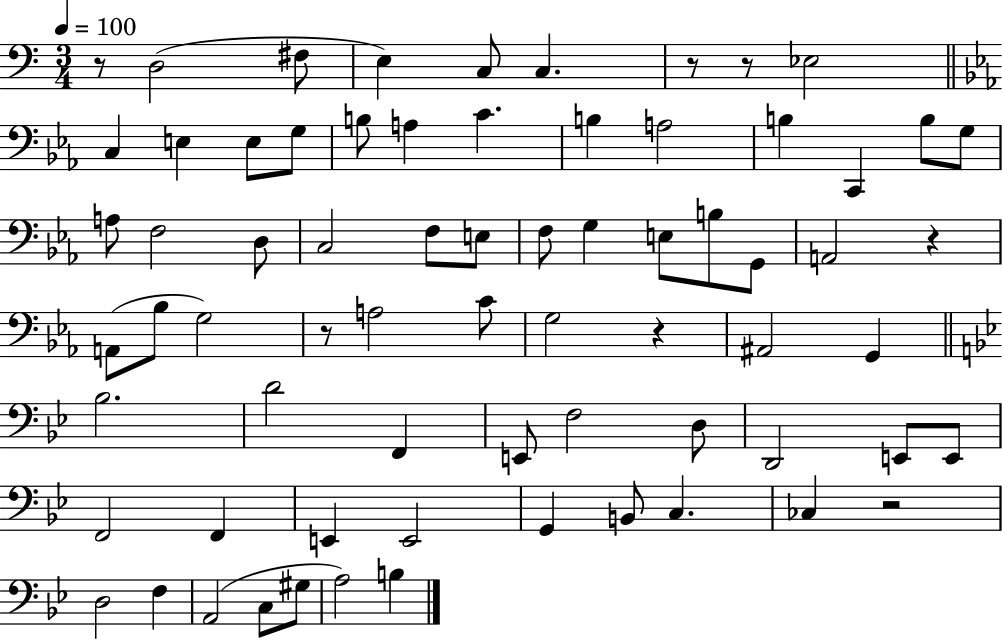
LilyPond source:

{
  \clef bass
  \numericTimeSignature
  \time 3/4
  \key c \major
  \tempo 4 = 100
  r8 d2( fis8 | e4) c8 c4. | r8 r8 ees2 | \bar "||" \break \key ees \major c4 e4 e8 g8 | b8 a4 c'4. | b4 a2 | b4 c,4 b8 g8 | \break a8 f2 d8 | c2 f8 e8 | f8 g4 e8 b8 g,8 | a,2 r4 | \break a,8( bes8 g2) | r8 a2 c'8 | g2 r4 | ais,2 g,4 | \break \bar "||" \break \key bes \major bes2. | d'2 f,4 | e,8 f2 d8 | d,2 e,8 e,8 | \break f,2 f,4 | e,4 e,2 | g,4 b,8 c4. | ces4 r2 | \break d2 f4 | a,2( c8 gis8 | a2) b4 | \bar "|."
}